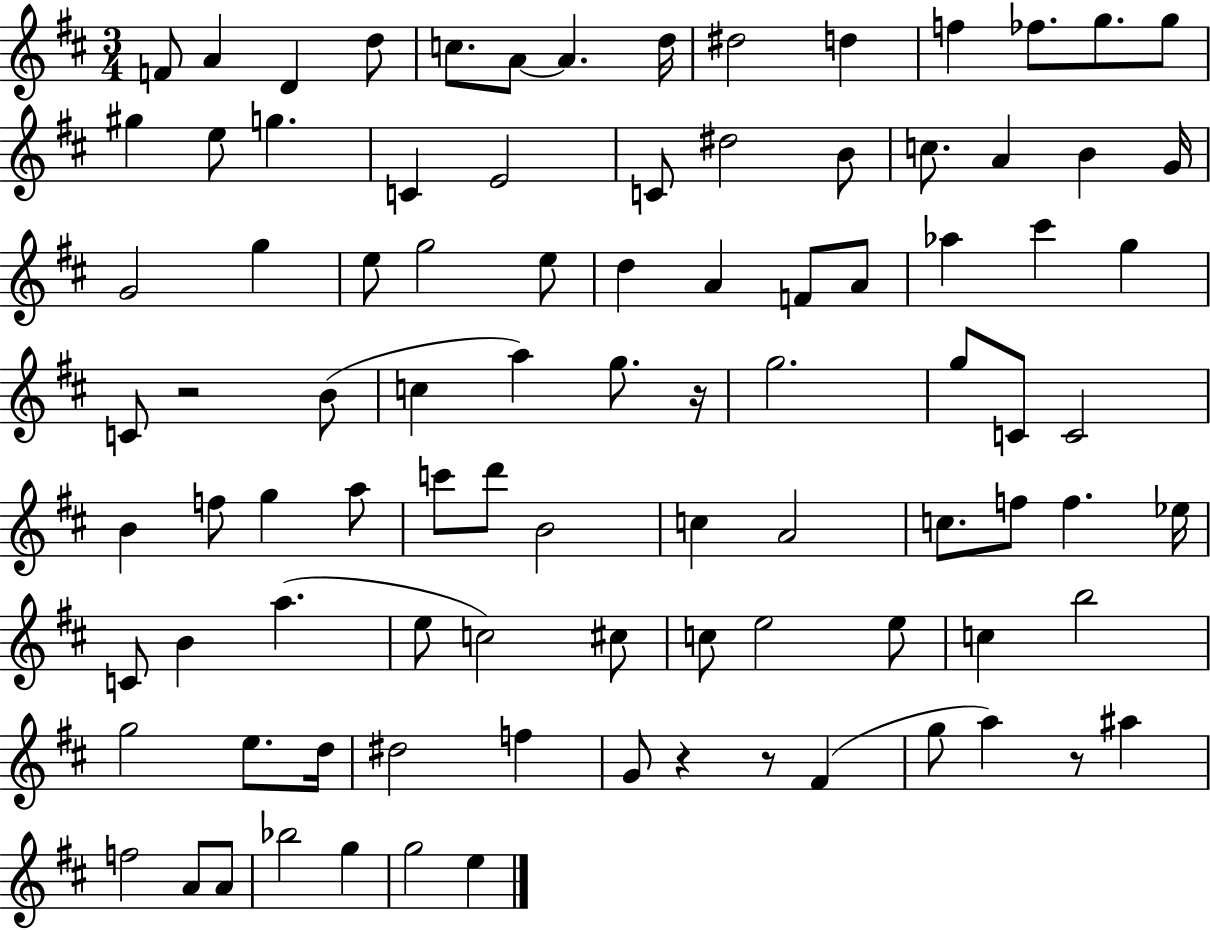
{
  \clef treble
  \numericTimeSignature
  \time 3/4
  \key d \major
  f'8 a'4 d'4 d''8 | c''8. a'8~ a'4. d''16 | dis''2 d''4 | f''4 fes''8. g''8. g''8 | \break gis''4 e''8 g''4. | c'4 e'2 | c'8 dis''2 b'8 | c''8. a'4 b'4 g'16 | \break g'2 g''4 | e''8 g''2 e''8 | d''4 a'4 f'8 a'8 | aes''4 cis'''4 g''4 | \break c'8 r2 b'8( | c''4 a''4) g''8. r16 | g''2. | g''8 c'8 c'2 | \break b'4 f''8 g''4 a''8 | c'''8 d'''8 b'2 | c''4 a'2 | c''8. f''8 f''4. ees''16 | \break c'8 b'4 a''4.( | e''8 c''2) cis''8 | c''8 e''2 e''8 | c''4 b''2 | \break g''2 e''8. d''16 | dis''2 f''4 | g'8 r4 r8 fis'4( | g''8 a''4) r8 ais''4 | \break f''2 a'8 a'8 | bes''2 g''4 | g''2 e''4 | \bar "|."
}